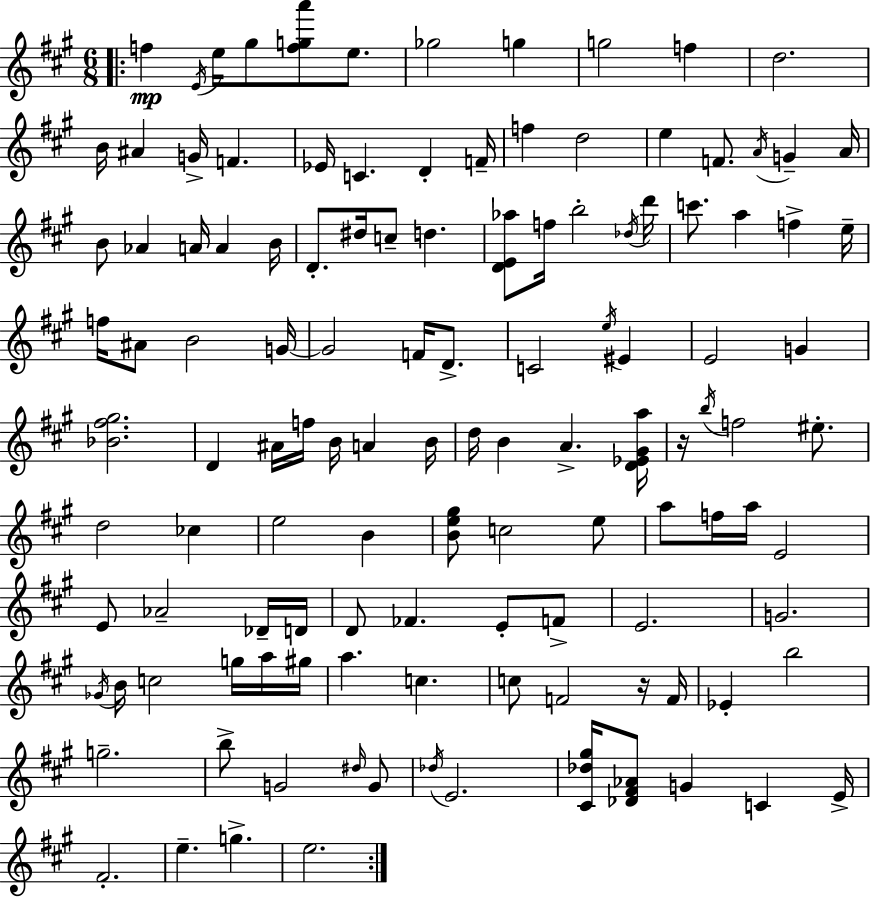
{
  \clef treble
  \numericTimeSignature
  \time 6/8
  \key a \major
  \repeat volta 2 { \bar ".|:" f''4\mp \acciaccatura { e'16 } e''16 gis''8 <f'' g'' a'''>8 e''8. | ges''2 g''4 | g''2 f''4 | d''2. | \break b'16 ais'4 g'16-> f'4. | ees'16 c'4. d'4-. f'16-- | f''4 d''2 | e''4 f'8. \acciaccatura { a'16 } g'4-- a'16 | \break b'8 aes'4 a'16 a'4 b'16 | d'8.-. dis''16 c''8-- d''4. | <d' e' aes''>8 f''16 b''2-. \acciaccatura { des''16 } d'''16 | c'''8. a''4 f''4-> e''16-- | \break f''16 ais'8 b'2 g'16~ | g'2 f'16 d'8.-> | c'2 \acciaccatura { e''16 } eis'4 | e'2 g'4 | \break <bes' fis'' gis''>2. | d'4 ais'16 f''16 b'16 a'4 b'16 | d''16 b'4 a'4.-> <d' ees' gis' a''>16 | r16 \acciaccatura { b''16 } f''2 eis''8.-. | \break d''2 ces''4 | e''2 b'4 | <b' e'' gis''>8 c''2 e''8 | a''8 f''16 a''16 e'2 | \break e'8 aes'2-- des'16-- d'16 | d'8 fes'4. e'8-. f'8-> | e'2. | g'2. | \break \acciaccatura { ges'16 } b'16 c''2 g''16 a''16 gis''16 | a''4. c''4. | c''8 f'2 r16 f'16 | ees'4-. b''2 | \break g''2.-- | b''8-> g'2 \grace { dis''16 } g'8 | \acciaccatura { des''16 } e'2. | <cis' des'' gis''>16 <des' fis' aes'>8 g'4 c'4 e'16-> | \break fis'2.-. | e''4.-- g''4.-> | e''2. | }
}